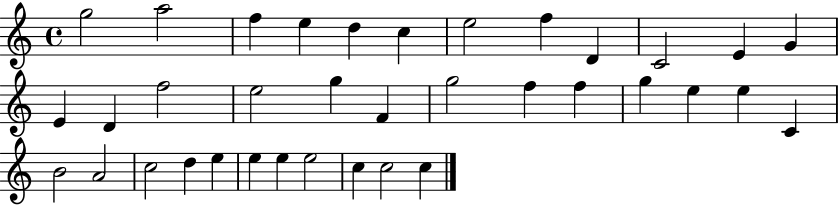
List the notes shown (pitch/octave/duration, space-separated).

G5/h A5/h F5/q E5/q D5/q C5/q E5/h F5/q D4/q C4/h E4/q G4/q E4/q D4/q F5/h E5/h G5/q F4/q G5/h F5/q F5/q G5/q E5/q E5/q C4/q B4/h A4/h C5/h D5/q E5/q E5/q E5/q E5/h C5/q C5/h C5/q